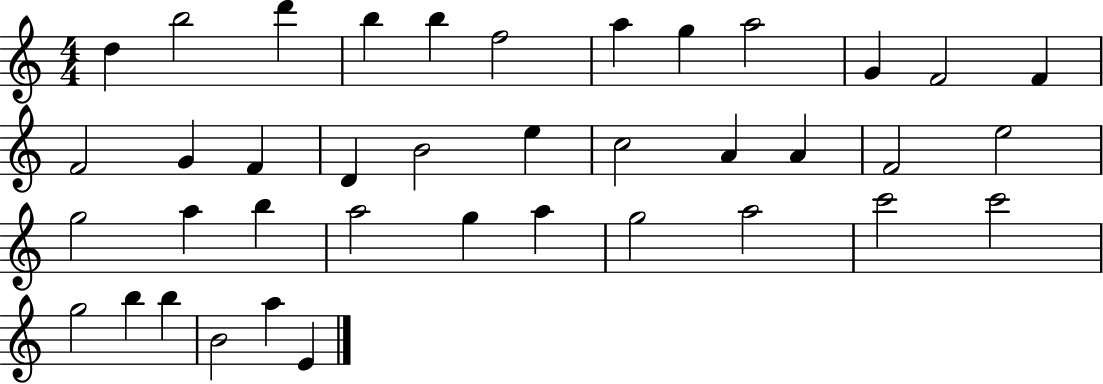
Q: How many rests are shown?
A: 0